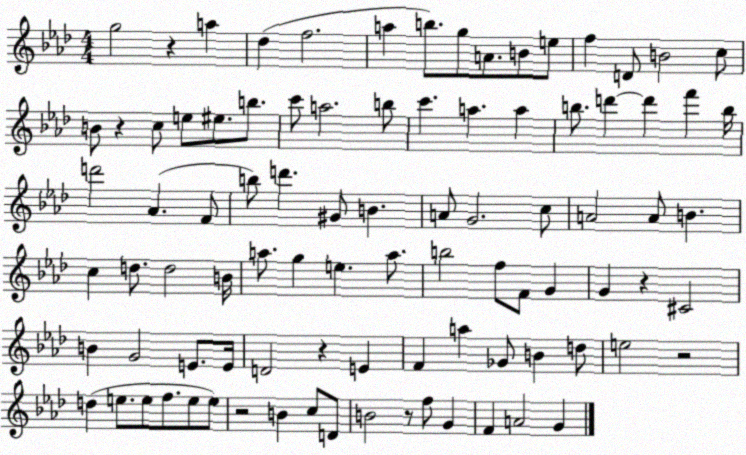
X:1
T:
M:4/4
L:1/8
K:Ab
g4 z2 =a2 | (d2 f6 | =a2 =b3/2) g =A3/2 =B =e | f2 =D =B4 c |
=B z2 c =e ^e3/2 =b3/2 | c' =a6 =b | c'3 =a3 =a2 | =b3/2 =d'2- =d'2 f'2 =b/2 |
=d'4 (A3 F | =b) =d'3 ^G =B3 | =A G6 c | =A4 =A =B3 |
c2 =d3/2 =d4 =B/2 | =a3/2 g2 =e3 =a3/2 | =b4 f F G2 | G2 z2 ^C4 |
=B2 G4 =E3/2 =E/2 | =D4 z2 =E2 | F2 =a2 _G =B2 =d | =e4 z4 |
(=d2 =e3/2 =e f3/2 =e =e) | z4 =B2 c =D | =B4 z f G2 | F2 =A4 G2 |]